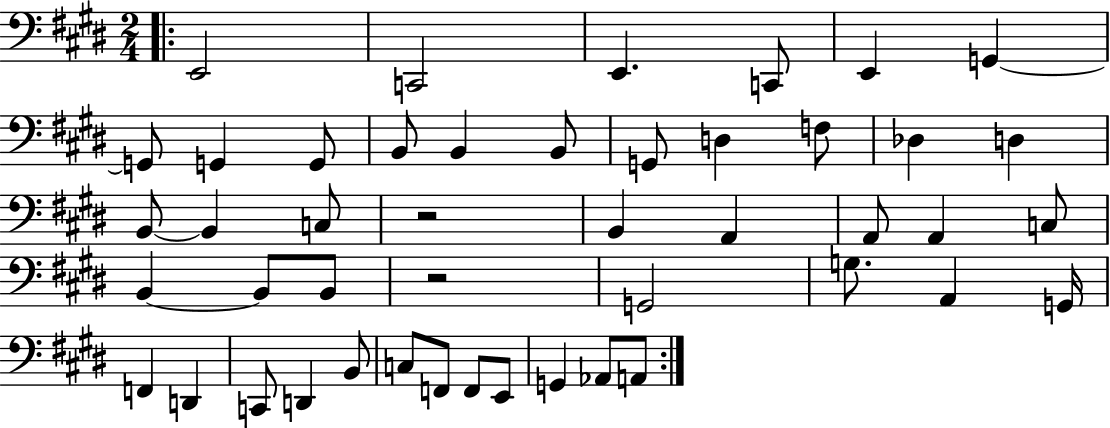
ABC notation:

X:1
T:
M:2/4
L:1/8
K:E clef=bass
|: E,,4 | =C,,4 | E,,3 =C,, | E,,2 =G,,2- |
=G,, =G,,2 =G,, | B,, B,,2 B,, | =G,, =D,2 =F, | _D,2 =D,2 |
B,,- B,,2 =C, | z4 | B,,2 A,,2 | A,, A,,2 =C, |
B,,2- B,, B,, | z4 | =G,,4 | =G,3/2 A,,2 =G,,/2 |
=F,,2 =D,,2 | =C,, =D,,2 B,, | =C, =F,, =F,, E,, | =G,,2 _A,, =A,, :|